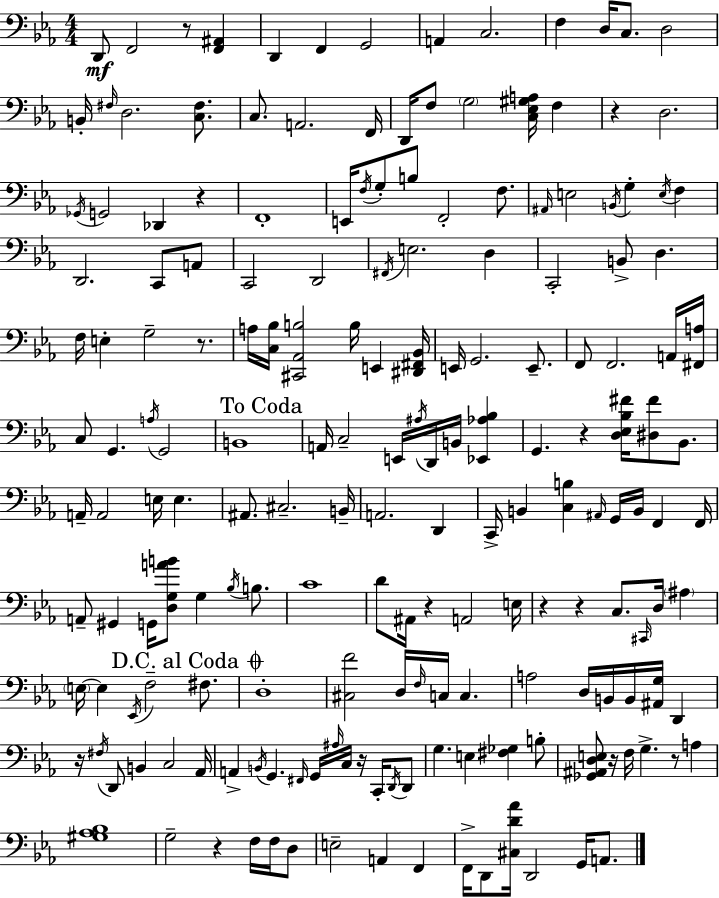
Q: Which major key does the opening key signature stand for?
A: Eb major